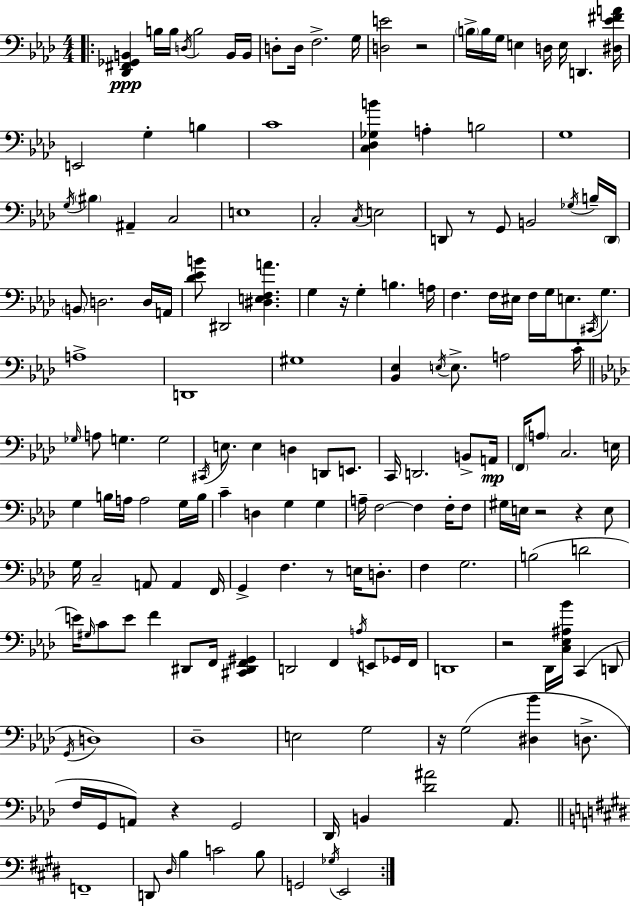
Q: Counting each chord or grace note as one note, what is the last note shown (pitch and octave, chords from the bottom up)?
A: E2